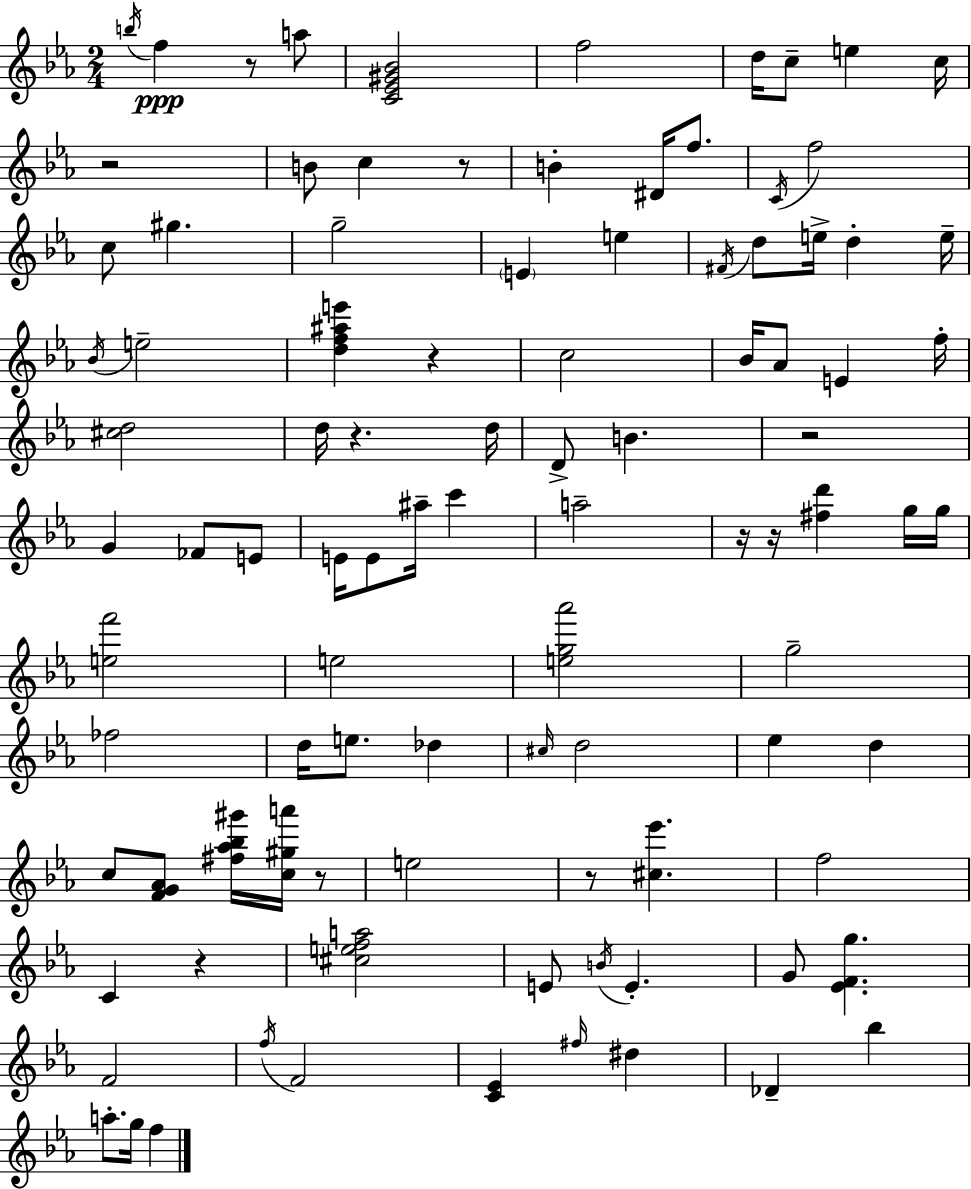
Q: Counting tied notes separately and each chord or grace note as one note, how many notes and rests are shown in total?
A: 98